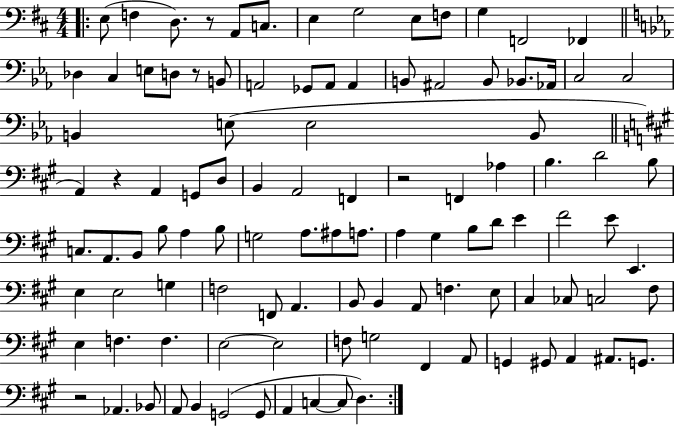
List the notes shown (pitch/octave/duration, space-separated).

E3/e F3/q D3/e. R/e A2/e C3/e. E3/q G3/h E3/e F3/e G3/q F2/h Fb2/q Db3/q C3/q E3/e D3/e R/e B2/e A2/h Gb2/e A2/e A2/q B2/e A#2/h B2/e Bb2/e. Ab2/s C3/h C3/h B2/q E3/e E3/h B2/e A2/q R/q A2/q G2/e D3/e B2/q A2/h F2/q R/h F2/q Ab3/q B3/q. D4/h B3/e C3/e. A2/e. B2/e B3/e A3/q B3/e G3/h A3/e. A#3/e A3/e. A3/q G#3/q B3/e D4/e E4/q F#4/h E4/e E2/q. E3/q E3/h G3/q F3/h F2/e A2/q. B2/e B2/q A2/e F3/q. E3/e C#3/q Cb3/e C3/h F#3/e E3/q F3/q. F3/q. E3/h E3/h F3/e G3/h F#2/q A2/e G2/q G#2/e A2/q A#2/e. G2/e. R/h Ab2/q. Bb2/e A2/e B2/q G2/h G2/e A2/q C3/q C3/e D3/q.